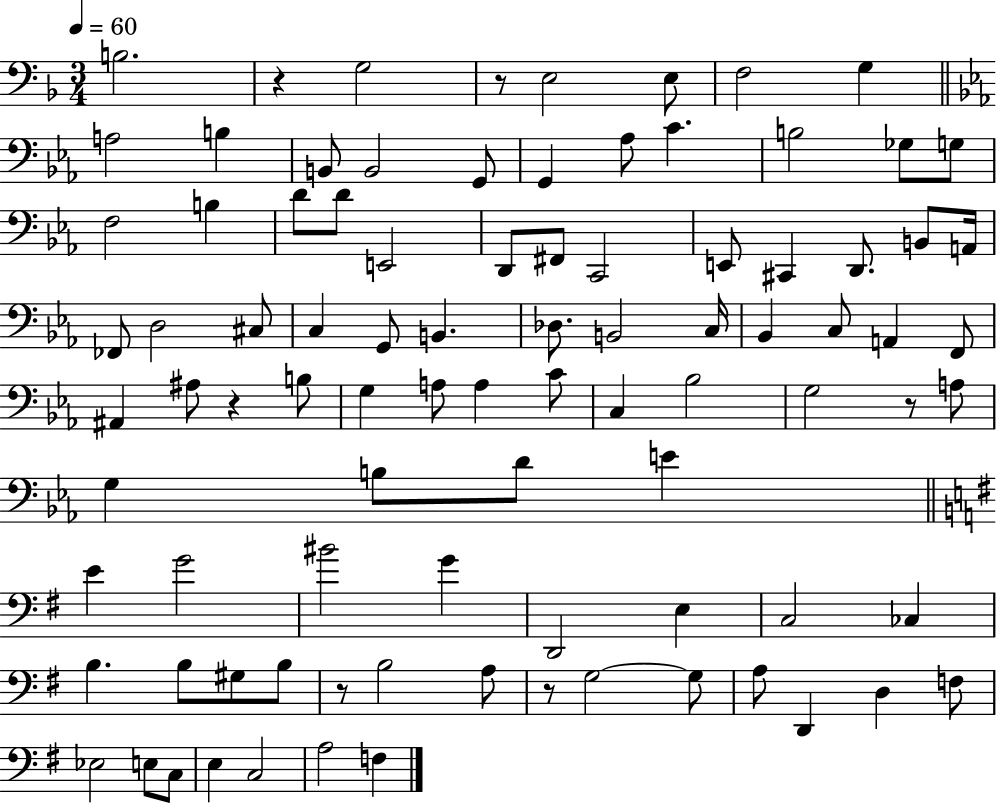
B3/h. R/q G3/h R/e E3/h E3/e F3/h G3/q A3/h B3/q B2/e B2/h G2/e G2/q Ab3/e C4/q. B3/h Gb3/e G3/e F3/h B3/q D4/e D4/e E2/h D2/e F#2/e C2/h E2/e C#2/q D2/e. B2/e A2/s Fb2/e D3/h C#3/e C3/q G2/e B2/q. Db3/e. B2/h C3/s Bb2/q C3/e A2/q F2/e A#2/q A#3/e R/q B3/e G3/q A3/e A3/q C4/e C3/q Bb3/h G3/h R/e A3/e G3/q B3/e D4/e E4/q E4/q G4/h B#4/h G4/q D2/h E3/q C3/h Cb3/q B3/q. B3/e G#3/e B3/e R/e B3/h A3/e R/e G3/h G3/e A3/e D2/q D3/q F3/e Eb3/h E3/e C3/e E3/q C3/h A3/h F3/q